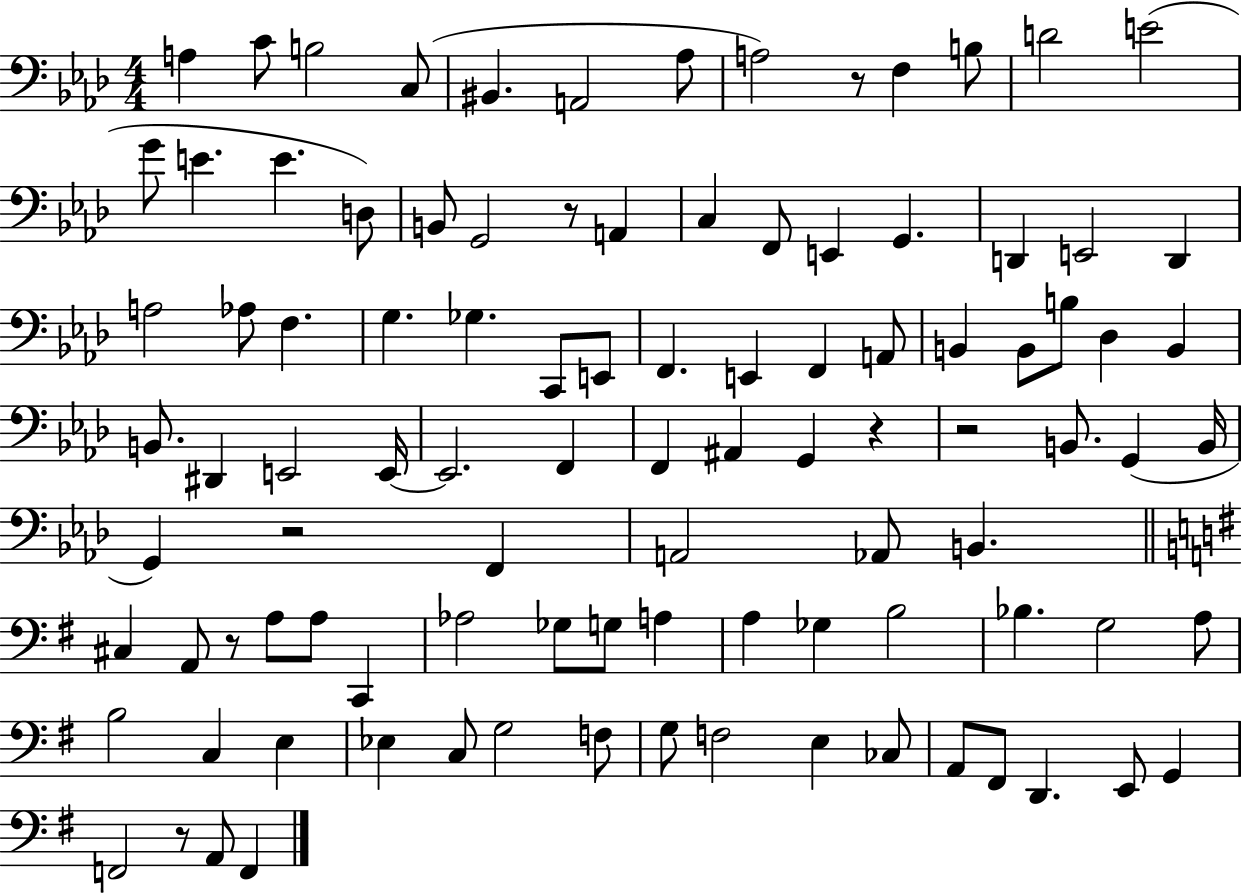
X:1
T:
M:4/4
L:1/8
K:Ab clef=bass
=A,2 C =B,4 (C, | ^B,,3 =A,,4 _A, | =A,4) z F,2 =B, | =D4 (=E4 |
G =E3 =E3 =D,) | =B,, G,,4 z =A,,2 | C,2 F,, =E,,2 G,,3 | =D,,2 =E,,4 =D,,2 |
=A,4 _A, F,3 | G,3 _G,3 C,, =E,, | F,,3 =E,,2 F,,2 =A,, | =B,,2 =B,, =B, D,2 =B,,2 |
=B,,3/2 ^D,,2 =E,,4 =E,,/2- | =E,,6 F,,2 | F,,2 ^A,,2 G,,2 z2 | z4 =B,,3/2 (G,,2 =B,,/2 |
G,,2) z4 F,,2 | =A,,4 _A,, =B,,3 ||
K:G clef=bass
^C,2 A,, z A, A, =C,,2 | _A,4 _G, =G, =A,2 | A,2 _G,2 B,4 | _B,3 G,4 A, |
B,4 C,2 E,2 | _E,2 C, G,4 =F, | G, =F,4 E,2 _C, | A,, F,, D,,3 E,, G,,2 |
=F,,4 z A,, =F,,2 |]